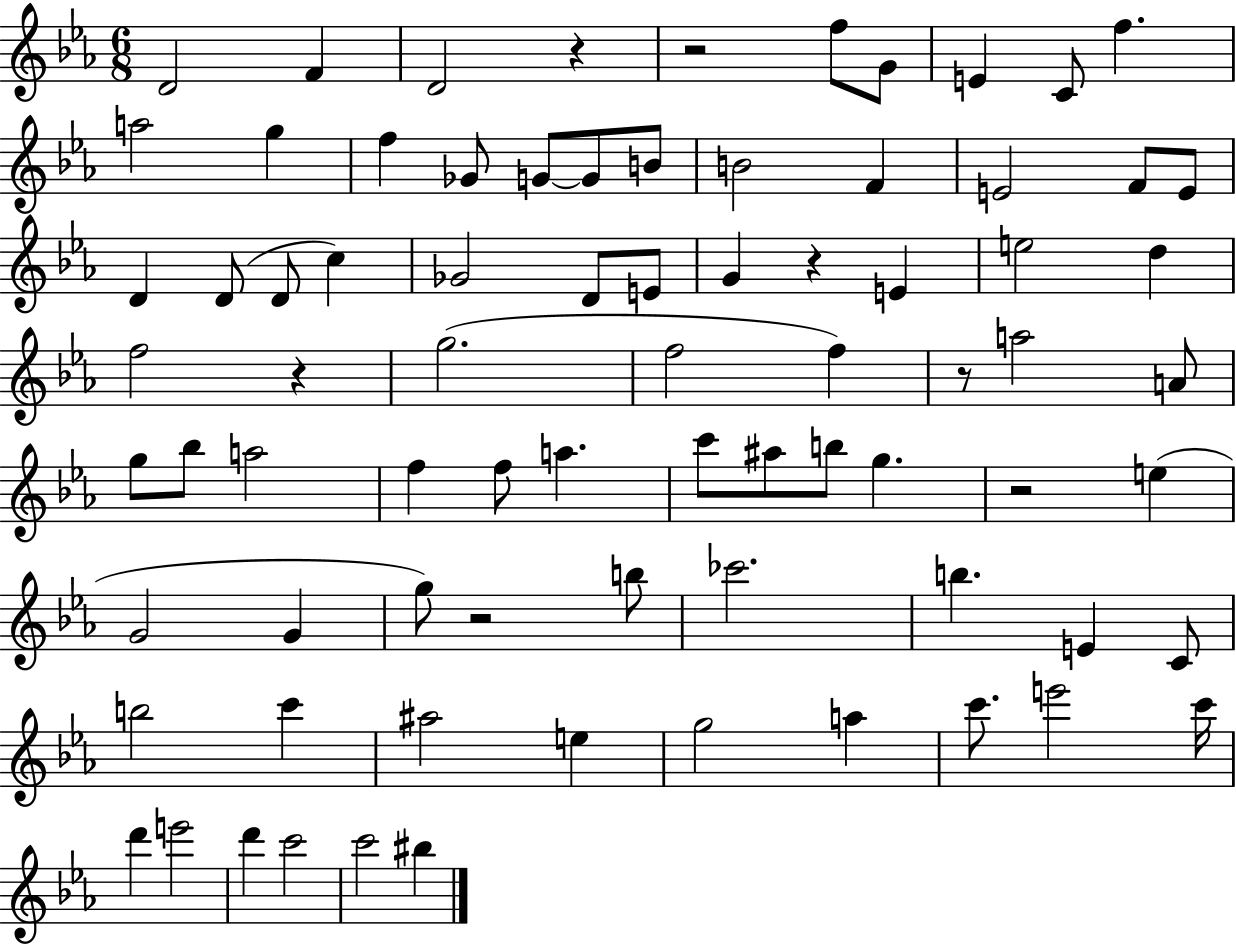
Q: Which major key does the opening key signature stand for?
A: Eb major